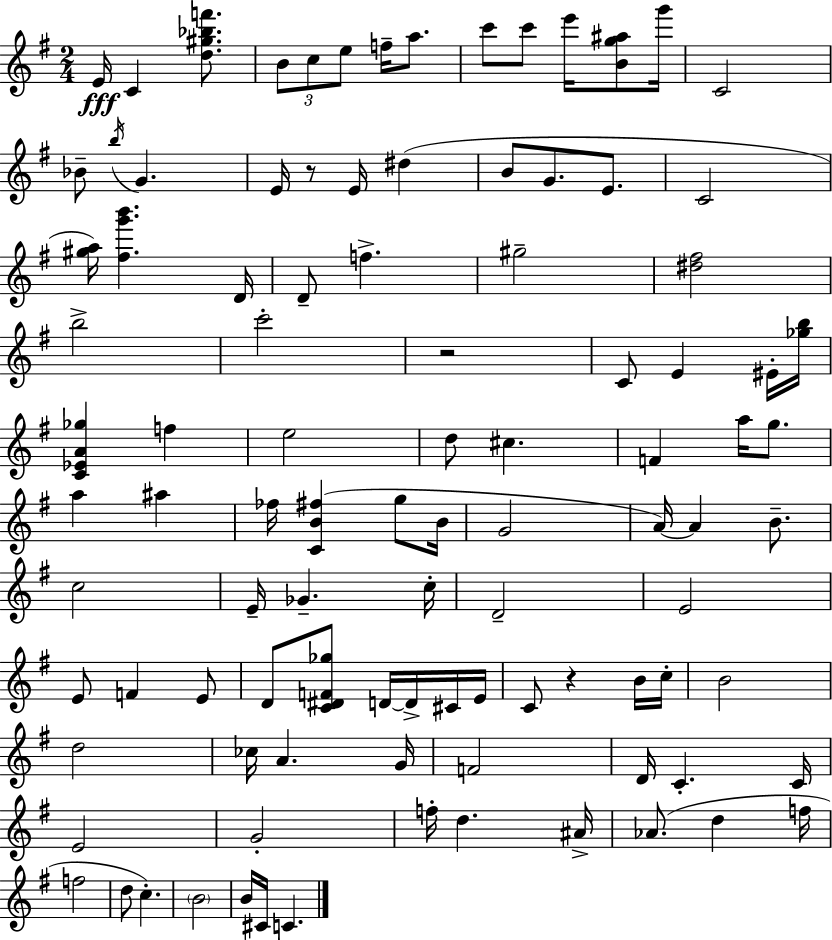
{
  \clef treble
  \numericTimeSignature
  \time 2/4
  \key e \minor
  e'16\fff c'4 <d'' gis'' bes'' f'''>8. | \tuplet 3/2 { b'8 c''8 e''8 } f''16-- a''8. | c'''8 c'''8 e'''16 <b' g'' ais''>8 g'''16 | c'2 | \break bes'8-- \acciaccatura { b''16 } g'4. | e'16 r8 e'16 dis''4( | b'8 g'8. e'8. | c'2 | \break <gis'' a''>16) <fis'' g''' b'''>4. d'16 | d'8-- f''4.-> | gis''2-- | <dis'' fis''>2 | \break b''2-> | c'''2-. | r2 | c'8 e'4 eis'16-. <ges'' b''>16 | \break <c' ees' a' ges''>4 f''4 | e''2 | d''8 cis''4. | f'4 a''16 g''8. | \break a''4 ais''4 | fes''16 <c' b' fis''>4( g''8 b'16 | g'2 | a'16~) a'4 b'8.-- | \break c''2 | e'16-- ges'4.-- c''16-. | d'2-- | e'2 | \break e'8 f'4 e'8 | d'8 <c' dis' f' ges''>8 d'16~ d'16-> cis'16 e'16 | c'8 r4 b'16 c''16-. | b'2 | \break d''2 | ces''16 a'4. g'16 | f'2 | d'16 c'4.-. c'16 | \break e'2 | g'2-. | f''16-. d''4. ais'16-> | aes'8.( d''4 f''16 | \break f''2 | d''8 c''4.-.) | \parenthesize b'2 | b'16 cis'16 c'4. | \break \bar "|."
}